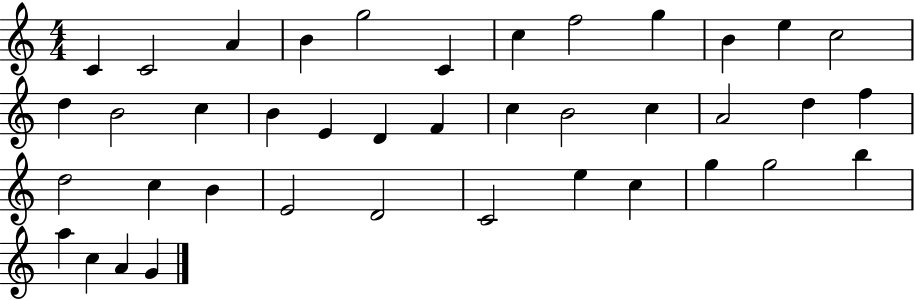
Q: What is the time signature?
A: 4/4